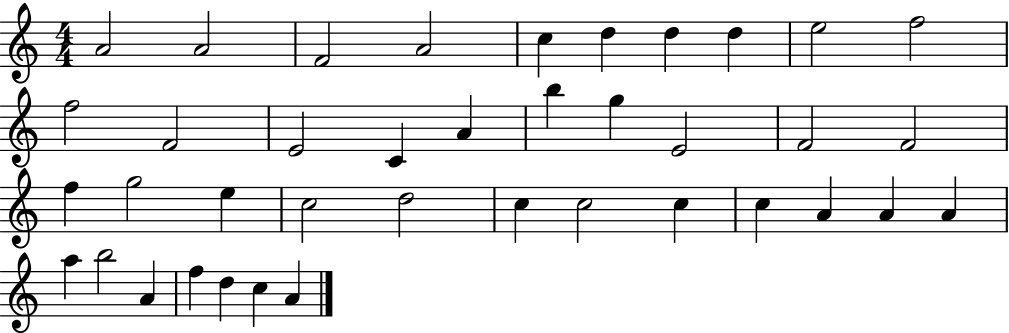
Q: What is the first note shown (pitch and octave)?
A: A4